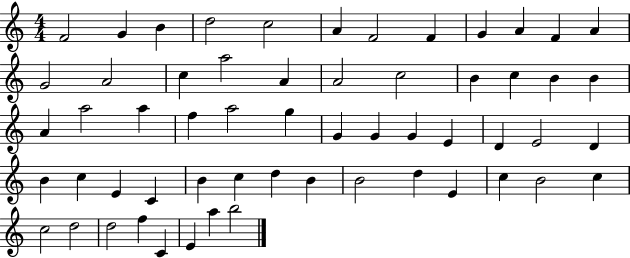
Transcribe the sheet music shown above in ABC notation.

X:1
T:
M:4/4
L:1/8
K:C
F4 G2 B2 | d4 c4 | A2 F4 F2 | G2 A2 F2 A2 |
G4 A4 | c2 a4 A2 | A4 c4 | B2 c2 B2 B2 |
A2 a4 a2 | f2 a4 g2 | G2 G2 G2 E2 | D2 E4 D2 |
B2 c2 E2 C2 | B2 c2 d2 B2 | B4 d2 E2 | c2 B4 c2 |
c4 d4 | d4 f2 C2 | E2 a2 b4 |]